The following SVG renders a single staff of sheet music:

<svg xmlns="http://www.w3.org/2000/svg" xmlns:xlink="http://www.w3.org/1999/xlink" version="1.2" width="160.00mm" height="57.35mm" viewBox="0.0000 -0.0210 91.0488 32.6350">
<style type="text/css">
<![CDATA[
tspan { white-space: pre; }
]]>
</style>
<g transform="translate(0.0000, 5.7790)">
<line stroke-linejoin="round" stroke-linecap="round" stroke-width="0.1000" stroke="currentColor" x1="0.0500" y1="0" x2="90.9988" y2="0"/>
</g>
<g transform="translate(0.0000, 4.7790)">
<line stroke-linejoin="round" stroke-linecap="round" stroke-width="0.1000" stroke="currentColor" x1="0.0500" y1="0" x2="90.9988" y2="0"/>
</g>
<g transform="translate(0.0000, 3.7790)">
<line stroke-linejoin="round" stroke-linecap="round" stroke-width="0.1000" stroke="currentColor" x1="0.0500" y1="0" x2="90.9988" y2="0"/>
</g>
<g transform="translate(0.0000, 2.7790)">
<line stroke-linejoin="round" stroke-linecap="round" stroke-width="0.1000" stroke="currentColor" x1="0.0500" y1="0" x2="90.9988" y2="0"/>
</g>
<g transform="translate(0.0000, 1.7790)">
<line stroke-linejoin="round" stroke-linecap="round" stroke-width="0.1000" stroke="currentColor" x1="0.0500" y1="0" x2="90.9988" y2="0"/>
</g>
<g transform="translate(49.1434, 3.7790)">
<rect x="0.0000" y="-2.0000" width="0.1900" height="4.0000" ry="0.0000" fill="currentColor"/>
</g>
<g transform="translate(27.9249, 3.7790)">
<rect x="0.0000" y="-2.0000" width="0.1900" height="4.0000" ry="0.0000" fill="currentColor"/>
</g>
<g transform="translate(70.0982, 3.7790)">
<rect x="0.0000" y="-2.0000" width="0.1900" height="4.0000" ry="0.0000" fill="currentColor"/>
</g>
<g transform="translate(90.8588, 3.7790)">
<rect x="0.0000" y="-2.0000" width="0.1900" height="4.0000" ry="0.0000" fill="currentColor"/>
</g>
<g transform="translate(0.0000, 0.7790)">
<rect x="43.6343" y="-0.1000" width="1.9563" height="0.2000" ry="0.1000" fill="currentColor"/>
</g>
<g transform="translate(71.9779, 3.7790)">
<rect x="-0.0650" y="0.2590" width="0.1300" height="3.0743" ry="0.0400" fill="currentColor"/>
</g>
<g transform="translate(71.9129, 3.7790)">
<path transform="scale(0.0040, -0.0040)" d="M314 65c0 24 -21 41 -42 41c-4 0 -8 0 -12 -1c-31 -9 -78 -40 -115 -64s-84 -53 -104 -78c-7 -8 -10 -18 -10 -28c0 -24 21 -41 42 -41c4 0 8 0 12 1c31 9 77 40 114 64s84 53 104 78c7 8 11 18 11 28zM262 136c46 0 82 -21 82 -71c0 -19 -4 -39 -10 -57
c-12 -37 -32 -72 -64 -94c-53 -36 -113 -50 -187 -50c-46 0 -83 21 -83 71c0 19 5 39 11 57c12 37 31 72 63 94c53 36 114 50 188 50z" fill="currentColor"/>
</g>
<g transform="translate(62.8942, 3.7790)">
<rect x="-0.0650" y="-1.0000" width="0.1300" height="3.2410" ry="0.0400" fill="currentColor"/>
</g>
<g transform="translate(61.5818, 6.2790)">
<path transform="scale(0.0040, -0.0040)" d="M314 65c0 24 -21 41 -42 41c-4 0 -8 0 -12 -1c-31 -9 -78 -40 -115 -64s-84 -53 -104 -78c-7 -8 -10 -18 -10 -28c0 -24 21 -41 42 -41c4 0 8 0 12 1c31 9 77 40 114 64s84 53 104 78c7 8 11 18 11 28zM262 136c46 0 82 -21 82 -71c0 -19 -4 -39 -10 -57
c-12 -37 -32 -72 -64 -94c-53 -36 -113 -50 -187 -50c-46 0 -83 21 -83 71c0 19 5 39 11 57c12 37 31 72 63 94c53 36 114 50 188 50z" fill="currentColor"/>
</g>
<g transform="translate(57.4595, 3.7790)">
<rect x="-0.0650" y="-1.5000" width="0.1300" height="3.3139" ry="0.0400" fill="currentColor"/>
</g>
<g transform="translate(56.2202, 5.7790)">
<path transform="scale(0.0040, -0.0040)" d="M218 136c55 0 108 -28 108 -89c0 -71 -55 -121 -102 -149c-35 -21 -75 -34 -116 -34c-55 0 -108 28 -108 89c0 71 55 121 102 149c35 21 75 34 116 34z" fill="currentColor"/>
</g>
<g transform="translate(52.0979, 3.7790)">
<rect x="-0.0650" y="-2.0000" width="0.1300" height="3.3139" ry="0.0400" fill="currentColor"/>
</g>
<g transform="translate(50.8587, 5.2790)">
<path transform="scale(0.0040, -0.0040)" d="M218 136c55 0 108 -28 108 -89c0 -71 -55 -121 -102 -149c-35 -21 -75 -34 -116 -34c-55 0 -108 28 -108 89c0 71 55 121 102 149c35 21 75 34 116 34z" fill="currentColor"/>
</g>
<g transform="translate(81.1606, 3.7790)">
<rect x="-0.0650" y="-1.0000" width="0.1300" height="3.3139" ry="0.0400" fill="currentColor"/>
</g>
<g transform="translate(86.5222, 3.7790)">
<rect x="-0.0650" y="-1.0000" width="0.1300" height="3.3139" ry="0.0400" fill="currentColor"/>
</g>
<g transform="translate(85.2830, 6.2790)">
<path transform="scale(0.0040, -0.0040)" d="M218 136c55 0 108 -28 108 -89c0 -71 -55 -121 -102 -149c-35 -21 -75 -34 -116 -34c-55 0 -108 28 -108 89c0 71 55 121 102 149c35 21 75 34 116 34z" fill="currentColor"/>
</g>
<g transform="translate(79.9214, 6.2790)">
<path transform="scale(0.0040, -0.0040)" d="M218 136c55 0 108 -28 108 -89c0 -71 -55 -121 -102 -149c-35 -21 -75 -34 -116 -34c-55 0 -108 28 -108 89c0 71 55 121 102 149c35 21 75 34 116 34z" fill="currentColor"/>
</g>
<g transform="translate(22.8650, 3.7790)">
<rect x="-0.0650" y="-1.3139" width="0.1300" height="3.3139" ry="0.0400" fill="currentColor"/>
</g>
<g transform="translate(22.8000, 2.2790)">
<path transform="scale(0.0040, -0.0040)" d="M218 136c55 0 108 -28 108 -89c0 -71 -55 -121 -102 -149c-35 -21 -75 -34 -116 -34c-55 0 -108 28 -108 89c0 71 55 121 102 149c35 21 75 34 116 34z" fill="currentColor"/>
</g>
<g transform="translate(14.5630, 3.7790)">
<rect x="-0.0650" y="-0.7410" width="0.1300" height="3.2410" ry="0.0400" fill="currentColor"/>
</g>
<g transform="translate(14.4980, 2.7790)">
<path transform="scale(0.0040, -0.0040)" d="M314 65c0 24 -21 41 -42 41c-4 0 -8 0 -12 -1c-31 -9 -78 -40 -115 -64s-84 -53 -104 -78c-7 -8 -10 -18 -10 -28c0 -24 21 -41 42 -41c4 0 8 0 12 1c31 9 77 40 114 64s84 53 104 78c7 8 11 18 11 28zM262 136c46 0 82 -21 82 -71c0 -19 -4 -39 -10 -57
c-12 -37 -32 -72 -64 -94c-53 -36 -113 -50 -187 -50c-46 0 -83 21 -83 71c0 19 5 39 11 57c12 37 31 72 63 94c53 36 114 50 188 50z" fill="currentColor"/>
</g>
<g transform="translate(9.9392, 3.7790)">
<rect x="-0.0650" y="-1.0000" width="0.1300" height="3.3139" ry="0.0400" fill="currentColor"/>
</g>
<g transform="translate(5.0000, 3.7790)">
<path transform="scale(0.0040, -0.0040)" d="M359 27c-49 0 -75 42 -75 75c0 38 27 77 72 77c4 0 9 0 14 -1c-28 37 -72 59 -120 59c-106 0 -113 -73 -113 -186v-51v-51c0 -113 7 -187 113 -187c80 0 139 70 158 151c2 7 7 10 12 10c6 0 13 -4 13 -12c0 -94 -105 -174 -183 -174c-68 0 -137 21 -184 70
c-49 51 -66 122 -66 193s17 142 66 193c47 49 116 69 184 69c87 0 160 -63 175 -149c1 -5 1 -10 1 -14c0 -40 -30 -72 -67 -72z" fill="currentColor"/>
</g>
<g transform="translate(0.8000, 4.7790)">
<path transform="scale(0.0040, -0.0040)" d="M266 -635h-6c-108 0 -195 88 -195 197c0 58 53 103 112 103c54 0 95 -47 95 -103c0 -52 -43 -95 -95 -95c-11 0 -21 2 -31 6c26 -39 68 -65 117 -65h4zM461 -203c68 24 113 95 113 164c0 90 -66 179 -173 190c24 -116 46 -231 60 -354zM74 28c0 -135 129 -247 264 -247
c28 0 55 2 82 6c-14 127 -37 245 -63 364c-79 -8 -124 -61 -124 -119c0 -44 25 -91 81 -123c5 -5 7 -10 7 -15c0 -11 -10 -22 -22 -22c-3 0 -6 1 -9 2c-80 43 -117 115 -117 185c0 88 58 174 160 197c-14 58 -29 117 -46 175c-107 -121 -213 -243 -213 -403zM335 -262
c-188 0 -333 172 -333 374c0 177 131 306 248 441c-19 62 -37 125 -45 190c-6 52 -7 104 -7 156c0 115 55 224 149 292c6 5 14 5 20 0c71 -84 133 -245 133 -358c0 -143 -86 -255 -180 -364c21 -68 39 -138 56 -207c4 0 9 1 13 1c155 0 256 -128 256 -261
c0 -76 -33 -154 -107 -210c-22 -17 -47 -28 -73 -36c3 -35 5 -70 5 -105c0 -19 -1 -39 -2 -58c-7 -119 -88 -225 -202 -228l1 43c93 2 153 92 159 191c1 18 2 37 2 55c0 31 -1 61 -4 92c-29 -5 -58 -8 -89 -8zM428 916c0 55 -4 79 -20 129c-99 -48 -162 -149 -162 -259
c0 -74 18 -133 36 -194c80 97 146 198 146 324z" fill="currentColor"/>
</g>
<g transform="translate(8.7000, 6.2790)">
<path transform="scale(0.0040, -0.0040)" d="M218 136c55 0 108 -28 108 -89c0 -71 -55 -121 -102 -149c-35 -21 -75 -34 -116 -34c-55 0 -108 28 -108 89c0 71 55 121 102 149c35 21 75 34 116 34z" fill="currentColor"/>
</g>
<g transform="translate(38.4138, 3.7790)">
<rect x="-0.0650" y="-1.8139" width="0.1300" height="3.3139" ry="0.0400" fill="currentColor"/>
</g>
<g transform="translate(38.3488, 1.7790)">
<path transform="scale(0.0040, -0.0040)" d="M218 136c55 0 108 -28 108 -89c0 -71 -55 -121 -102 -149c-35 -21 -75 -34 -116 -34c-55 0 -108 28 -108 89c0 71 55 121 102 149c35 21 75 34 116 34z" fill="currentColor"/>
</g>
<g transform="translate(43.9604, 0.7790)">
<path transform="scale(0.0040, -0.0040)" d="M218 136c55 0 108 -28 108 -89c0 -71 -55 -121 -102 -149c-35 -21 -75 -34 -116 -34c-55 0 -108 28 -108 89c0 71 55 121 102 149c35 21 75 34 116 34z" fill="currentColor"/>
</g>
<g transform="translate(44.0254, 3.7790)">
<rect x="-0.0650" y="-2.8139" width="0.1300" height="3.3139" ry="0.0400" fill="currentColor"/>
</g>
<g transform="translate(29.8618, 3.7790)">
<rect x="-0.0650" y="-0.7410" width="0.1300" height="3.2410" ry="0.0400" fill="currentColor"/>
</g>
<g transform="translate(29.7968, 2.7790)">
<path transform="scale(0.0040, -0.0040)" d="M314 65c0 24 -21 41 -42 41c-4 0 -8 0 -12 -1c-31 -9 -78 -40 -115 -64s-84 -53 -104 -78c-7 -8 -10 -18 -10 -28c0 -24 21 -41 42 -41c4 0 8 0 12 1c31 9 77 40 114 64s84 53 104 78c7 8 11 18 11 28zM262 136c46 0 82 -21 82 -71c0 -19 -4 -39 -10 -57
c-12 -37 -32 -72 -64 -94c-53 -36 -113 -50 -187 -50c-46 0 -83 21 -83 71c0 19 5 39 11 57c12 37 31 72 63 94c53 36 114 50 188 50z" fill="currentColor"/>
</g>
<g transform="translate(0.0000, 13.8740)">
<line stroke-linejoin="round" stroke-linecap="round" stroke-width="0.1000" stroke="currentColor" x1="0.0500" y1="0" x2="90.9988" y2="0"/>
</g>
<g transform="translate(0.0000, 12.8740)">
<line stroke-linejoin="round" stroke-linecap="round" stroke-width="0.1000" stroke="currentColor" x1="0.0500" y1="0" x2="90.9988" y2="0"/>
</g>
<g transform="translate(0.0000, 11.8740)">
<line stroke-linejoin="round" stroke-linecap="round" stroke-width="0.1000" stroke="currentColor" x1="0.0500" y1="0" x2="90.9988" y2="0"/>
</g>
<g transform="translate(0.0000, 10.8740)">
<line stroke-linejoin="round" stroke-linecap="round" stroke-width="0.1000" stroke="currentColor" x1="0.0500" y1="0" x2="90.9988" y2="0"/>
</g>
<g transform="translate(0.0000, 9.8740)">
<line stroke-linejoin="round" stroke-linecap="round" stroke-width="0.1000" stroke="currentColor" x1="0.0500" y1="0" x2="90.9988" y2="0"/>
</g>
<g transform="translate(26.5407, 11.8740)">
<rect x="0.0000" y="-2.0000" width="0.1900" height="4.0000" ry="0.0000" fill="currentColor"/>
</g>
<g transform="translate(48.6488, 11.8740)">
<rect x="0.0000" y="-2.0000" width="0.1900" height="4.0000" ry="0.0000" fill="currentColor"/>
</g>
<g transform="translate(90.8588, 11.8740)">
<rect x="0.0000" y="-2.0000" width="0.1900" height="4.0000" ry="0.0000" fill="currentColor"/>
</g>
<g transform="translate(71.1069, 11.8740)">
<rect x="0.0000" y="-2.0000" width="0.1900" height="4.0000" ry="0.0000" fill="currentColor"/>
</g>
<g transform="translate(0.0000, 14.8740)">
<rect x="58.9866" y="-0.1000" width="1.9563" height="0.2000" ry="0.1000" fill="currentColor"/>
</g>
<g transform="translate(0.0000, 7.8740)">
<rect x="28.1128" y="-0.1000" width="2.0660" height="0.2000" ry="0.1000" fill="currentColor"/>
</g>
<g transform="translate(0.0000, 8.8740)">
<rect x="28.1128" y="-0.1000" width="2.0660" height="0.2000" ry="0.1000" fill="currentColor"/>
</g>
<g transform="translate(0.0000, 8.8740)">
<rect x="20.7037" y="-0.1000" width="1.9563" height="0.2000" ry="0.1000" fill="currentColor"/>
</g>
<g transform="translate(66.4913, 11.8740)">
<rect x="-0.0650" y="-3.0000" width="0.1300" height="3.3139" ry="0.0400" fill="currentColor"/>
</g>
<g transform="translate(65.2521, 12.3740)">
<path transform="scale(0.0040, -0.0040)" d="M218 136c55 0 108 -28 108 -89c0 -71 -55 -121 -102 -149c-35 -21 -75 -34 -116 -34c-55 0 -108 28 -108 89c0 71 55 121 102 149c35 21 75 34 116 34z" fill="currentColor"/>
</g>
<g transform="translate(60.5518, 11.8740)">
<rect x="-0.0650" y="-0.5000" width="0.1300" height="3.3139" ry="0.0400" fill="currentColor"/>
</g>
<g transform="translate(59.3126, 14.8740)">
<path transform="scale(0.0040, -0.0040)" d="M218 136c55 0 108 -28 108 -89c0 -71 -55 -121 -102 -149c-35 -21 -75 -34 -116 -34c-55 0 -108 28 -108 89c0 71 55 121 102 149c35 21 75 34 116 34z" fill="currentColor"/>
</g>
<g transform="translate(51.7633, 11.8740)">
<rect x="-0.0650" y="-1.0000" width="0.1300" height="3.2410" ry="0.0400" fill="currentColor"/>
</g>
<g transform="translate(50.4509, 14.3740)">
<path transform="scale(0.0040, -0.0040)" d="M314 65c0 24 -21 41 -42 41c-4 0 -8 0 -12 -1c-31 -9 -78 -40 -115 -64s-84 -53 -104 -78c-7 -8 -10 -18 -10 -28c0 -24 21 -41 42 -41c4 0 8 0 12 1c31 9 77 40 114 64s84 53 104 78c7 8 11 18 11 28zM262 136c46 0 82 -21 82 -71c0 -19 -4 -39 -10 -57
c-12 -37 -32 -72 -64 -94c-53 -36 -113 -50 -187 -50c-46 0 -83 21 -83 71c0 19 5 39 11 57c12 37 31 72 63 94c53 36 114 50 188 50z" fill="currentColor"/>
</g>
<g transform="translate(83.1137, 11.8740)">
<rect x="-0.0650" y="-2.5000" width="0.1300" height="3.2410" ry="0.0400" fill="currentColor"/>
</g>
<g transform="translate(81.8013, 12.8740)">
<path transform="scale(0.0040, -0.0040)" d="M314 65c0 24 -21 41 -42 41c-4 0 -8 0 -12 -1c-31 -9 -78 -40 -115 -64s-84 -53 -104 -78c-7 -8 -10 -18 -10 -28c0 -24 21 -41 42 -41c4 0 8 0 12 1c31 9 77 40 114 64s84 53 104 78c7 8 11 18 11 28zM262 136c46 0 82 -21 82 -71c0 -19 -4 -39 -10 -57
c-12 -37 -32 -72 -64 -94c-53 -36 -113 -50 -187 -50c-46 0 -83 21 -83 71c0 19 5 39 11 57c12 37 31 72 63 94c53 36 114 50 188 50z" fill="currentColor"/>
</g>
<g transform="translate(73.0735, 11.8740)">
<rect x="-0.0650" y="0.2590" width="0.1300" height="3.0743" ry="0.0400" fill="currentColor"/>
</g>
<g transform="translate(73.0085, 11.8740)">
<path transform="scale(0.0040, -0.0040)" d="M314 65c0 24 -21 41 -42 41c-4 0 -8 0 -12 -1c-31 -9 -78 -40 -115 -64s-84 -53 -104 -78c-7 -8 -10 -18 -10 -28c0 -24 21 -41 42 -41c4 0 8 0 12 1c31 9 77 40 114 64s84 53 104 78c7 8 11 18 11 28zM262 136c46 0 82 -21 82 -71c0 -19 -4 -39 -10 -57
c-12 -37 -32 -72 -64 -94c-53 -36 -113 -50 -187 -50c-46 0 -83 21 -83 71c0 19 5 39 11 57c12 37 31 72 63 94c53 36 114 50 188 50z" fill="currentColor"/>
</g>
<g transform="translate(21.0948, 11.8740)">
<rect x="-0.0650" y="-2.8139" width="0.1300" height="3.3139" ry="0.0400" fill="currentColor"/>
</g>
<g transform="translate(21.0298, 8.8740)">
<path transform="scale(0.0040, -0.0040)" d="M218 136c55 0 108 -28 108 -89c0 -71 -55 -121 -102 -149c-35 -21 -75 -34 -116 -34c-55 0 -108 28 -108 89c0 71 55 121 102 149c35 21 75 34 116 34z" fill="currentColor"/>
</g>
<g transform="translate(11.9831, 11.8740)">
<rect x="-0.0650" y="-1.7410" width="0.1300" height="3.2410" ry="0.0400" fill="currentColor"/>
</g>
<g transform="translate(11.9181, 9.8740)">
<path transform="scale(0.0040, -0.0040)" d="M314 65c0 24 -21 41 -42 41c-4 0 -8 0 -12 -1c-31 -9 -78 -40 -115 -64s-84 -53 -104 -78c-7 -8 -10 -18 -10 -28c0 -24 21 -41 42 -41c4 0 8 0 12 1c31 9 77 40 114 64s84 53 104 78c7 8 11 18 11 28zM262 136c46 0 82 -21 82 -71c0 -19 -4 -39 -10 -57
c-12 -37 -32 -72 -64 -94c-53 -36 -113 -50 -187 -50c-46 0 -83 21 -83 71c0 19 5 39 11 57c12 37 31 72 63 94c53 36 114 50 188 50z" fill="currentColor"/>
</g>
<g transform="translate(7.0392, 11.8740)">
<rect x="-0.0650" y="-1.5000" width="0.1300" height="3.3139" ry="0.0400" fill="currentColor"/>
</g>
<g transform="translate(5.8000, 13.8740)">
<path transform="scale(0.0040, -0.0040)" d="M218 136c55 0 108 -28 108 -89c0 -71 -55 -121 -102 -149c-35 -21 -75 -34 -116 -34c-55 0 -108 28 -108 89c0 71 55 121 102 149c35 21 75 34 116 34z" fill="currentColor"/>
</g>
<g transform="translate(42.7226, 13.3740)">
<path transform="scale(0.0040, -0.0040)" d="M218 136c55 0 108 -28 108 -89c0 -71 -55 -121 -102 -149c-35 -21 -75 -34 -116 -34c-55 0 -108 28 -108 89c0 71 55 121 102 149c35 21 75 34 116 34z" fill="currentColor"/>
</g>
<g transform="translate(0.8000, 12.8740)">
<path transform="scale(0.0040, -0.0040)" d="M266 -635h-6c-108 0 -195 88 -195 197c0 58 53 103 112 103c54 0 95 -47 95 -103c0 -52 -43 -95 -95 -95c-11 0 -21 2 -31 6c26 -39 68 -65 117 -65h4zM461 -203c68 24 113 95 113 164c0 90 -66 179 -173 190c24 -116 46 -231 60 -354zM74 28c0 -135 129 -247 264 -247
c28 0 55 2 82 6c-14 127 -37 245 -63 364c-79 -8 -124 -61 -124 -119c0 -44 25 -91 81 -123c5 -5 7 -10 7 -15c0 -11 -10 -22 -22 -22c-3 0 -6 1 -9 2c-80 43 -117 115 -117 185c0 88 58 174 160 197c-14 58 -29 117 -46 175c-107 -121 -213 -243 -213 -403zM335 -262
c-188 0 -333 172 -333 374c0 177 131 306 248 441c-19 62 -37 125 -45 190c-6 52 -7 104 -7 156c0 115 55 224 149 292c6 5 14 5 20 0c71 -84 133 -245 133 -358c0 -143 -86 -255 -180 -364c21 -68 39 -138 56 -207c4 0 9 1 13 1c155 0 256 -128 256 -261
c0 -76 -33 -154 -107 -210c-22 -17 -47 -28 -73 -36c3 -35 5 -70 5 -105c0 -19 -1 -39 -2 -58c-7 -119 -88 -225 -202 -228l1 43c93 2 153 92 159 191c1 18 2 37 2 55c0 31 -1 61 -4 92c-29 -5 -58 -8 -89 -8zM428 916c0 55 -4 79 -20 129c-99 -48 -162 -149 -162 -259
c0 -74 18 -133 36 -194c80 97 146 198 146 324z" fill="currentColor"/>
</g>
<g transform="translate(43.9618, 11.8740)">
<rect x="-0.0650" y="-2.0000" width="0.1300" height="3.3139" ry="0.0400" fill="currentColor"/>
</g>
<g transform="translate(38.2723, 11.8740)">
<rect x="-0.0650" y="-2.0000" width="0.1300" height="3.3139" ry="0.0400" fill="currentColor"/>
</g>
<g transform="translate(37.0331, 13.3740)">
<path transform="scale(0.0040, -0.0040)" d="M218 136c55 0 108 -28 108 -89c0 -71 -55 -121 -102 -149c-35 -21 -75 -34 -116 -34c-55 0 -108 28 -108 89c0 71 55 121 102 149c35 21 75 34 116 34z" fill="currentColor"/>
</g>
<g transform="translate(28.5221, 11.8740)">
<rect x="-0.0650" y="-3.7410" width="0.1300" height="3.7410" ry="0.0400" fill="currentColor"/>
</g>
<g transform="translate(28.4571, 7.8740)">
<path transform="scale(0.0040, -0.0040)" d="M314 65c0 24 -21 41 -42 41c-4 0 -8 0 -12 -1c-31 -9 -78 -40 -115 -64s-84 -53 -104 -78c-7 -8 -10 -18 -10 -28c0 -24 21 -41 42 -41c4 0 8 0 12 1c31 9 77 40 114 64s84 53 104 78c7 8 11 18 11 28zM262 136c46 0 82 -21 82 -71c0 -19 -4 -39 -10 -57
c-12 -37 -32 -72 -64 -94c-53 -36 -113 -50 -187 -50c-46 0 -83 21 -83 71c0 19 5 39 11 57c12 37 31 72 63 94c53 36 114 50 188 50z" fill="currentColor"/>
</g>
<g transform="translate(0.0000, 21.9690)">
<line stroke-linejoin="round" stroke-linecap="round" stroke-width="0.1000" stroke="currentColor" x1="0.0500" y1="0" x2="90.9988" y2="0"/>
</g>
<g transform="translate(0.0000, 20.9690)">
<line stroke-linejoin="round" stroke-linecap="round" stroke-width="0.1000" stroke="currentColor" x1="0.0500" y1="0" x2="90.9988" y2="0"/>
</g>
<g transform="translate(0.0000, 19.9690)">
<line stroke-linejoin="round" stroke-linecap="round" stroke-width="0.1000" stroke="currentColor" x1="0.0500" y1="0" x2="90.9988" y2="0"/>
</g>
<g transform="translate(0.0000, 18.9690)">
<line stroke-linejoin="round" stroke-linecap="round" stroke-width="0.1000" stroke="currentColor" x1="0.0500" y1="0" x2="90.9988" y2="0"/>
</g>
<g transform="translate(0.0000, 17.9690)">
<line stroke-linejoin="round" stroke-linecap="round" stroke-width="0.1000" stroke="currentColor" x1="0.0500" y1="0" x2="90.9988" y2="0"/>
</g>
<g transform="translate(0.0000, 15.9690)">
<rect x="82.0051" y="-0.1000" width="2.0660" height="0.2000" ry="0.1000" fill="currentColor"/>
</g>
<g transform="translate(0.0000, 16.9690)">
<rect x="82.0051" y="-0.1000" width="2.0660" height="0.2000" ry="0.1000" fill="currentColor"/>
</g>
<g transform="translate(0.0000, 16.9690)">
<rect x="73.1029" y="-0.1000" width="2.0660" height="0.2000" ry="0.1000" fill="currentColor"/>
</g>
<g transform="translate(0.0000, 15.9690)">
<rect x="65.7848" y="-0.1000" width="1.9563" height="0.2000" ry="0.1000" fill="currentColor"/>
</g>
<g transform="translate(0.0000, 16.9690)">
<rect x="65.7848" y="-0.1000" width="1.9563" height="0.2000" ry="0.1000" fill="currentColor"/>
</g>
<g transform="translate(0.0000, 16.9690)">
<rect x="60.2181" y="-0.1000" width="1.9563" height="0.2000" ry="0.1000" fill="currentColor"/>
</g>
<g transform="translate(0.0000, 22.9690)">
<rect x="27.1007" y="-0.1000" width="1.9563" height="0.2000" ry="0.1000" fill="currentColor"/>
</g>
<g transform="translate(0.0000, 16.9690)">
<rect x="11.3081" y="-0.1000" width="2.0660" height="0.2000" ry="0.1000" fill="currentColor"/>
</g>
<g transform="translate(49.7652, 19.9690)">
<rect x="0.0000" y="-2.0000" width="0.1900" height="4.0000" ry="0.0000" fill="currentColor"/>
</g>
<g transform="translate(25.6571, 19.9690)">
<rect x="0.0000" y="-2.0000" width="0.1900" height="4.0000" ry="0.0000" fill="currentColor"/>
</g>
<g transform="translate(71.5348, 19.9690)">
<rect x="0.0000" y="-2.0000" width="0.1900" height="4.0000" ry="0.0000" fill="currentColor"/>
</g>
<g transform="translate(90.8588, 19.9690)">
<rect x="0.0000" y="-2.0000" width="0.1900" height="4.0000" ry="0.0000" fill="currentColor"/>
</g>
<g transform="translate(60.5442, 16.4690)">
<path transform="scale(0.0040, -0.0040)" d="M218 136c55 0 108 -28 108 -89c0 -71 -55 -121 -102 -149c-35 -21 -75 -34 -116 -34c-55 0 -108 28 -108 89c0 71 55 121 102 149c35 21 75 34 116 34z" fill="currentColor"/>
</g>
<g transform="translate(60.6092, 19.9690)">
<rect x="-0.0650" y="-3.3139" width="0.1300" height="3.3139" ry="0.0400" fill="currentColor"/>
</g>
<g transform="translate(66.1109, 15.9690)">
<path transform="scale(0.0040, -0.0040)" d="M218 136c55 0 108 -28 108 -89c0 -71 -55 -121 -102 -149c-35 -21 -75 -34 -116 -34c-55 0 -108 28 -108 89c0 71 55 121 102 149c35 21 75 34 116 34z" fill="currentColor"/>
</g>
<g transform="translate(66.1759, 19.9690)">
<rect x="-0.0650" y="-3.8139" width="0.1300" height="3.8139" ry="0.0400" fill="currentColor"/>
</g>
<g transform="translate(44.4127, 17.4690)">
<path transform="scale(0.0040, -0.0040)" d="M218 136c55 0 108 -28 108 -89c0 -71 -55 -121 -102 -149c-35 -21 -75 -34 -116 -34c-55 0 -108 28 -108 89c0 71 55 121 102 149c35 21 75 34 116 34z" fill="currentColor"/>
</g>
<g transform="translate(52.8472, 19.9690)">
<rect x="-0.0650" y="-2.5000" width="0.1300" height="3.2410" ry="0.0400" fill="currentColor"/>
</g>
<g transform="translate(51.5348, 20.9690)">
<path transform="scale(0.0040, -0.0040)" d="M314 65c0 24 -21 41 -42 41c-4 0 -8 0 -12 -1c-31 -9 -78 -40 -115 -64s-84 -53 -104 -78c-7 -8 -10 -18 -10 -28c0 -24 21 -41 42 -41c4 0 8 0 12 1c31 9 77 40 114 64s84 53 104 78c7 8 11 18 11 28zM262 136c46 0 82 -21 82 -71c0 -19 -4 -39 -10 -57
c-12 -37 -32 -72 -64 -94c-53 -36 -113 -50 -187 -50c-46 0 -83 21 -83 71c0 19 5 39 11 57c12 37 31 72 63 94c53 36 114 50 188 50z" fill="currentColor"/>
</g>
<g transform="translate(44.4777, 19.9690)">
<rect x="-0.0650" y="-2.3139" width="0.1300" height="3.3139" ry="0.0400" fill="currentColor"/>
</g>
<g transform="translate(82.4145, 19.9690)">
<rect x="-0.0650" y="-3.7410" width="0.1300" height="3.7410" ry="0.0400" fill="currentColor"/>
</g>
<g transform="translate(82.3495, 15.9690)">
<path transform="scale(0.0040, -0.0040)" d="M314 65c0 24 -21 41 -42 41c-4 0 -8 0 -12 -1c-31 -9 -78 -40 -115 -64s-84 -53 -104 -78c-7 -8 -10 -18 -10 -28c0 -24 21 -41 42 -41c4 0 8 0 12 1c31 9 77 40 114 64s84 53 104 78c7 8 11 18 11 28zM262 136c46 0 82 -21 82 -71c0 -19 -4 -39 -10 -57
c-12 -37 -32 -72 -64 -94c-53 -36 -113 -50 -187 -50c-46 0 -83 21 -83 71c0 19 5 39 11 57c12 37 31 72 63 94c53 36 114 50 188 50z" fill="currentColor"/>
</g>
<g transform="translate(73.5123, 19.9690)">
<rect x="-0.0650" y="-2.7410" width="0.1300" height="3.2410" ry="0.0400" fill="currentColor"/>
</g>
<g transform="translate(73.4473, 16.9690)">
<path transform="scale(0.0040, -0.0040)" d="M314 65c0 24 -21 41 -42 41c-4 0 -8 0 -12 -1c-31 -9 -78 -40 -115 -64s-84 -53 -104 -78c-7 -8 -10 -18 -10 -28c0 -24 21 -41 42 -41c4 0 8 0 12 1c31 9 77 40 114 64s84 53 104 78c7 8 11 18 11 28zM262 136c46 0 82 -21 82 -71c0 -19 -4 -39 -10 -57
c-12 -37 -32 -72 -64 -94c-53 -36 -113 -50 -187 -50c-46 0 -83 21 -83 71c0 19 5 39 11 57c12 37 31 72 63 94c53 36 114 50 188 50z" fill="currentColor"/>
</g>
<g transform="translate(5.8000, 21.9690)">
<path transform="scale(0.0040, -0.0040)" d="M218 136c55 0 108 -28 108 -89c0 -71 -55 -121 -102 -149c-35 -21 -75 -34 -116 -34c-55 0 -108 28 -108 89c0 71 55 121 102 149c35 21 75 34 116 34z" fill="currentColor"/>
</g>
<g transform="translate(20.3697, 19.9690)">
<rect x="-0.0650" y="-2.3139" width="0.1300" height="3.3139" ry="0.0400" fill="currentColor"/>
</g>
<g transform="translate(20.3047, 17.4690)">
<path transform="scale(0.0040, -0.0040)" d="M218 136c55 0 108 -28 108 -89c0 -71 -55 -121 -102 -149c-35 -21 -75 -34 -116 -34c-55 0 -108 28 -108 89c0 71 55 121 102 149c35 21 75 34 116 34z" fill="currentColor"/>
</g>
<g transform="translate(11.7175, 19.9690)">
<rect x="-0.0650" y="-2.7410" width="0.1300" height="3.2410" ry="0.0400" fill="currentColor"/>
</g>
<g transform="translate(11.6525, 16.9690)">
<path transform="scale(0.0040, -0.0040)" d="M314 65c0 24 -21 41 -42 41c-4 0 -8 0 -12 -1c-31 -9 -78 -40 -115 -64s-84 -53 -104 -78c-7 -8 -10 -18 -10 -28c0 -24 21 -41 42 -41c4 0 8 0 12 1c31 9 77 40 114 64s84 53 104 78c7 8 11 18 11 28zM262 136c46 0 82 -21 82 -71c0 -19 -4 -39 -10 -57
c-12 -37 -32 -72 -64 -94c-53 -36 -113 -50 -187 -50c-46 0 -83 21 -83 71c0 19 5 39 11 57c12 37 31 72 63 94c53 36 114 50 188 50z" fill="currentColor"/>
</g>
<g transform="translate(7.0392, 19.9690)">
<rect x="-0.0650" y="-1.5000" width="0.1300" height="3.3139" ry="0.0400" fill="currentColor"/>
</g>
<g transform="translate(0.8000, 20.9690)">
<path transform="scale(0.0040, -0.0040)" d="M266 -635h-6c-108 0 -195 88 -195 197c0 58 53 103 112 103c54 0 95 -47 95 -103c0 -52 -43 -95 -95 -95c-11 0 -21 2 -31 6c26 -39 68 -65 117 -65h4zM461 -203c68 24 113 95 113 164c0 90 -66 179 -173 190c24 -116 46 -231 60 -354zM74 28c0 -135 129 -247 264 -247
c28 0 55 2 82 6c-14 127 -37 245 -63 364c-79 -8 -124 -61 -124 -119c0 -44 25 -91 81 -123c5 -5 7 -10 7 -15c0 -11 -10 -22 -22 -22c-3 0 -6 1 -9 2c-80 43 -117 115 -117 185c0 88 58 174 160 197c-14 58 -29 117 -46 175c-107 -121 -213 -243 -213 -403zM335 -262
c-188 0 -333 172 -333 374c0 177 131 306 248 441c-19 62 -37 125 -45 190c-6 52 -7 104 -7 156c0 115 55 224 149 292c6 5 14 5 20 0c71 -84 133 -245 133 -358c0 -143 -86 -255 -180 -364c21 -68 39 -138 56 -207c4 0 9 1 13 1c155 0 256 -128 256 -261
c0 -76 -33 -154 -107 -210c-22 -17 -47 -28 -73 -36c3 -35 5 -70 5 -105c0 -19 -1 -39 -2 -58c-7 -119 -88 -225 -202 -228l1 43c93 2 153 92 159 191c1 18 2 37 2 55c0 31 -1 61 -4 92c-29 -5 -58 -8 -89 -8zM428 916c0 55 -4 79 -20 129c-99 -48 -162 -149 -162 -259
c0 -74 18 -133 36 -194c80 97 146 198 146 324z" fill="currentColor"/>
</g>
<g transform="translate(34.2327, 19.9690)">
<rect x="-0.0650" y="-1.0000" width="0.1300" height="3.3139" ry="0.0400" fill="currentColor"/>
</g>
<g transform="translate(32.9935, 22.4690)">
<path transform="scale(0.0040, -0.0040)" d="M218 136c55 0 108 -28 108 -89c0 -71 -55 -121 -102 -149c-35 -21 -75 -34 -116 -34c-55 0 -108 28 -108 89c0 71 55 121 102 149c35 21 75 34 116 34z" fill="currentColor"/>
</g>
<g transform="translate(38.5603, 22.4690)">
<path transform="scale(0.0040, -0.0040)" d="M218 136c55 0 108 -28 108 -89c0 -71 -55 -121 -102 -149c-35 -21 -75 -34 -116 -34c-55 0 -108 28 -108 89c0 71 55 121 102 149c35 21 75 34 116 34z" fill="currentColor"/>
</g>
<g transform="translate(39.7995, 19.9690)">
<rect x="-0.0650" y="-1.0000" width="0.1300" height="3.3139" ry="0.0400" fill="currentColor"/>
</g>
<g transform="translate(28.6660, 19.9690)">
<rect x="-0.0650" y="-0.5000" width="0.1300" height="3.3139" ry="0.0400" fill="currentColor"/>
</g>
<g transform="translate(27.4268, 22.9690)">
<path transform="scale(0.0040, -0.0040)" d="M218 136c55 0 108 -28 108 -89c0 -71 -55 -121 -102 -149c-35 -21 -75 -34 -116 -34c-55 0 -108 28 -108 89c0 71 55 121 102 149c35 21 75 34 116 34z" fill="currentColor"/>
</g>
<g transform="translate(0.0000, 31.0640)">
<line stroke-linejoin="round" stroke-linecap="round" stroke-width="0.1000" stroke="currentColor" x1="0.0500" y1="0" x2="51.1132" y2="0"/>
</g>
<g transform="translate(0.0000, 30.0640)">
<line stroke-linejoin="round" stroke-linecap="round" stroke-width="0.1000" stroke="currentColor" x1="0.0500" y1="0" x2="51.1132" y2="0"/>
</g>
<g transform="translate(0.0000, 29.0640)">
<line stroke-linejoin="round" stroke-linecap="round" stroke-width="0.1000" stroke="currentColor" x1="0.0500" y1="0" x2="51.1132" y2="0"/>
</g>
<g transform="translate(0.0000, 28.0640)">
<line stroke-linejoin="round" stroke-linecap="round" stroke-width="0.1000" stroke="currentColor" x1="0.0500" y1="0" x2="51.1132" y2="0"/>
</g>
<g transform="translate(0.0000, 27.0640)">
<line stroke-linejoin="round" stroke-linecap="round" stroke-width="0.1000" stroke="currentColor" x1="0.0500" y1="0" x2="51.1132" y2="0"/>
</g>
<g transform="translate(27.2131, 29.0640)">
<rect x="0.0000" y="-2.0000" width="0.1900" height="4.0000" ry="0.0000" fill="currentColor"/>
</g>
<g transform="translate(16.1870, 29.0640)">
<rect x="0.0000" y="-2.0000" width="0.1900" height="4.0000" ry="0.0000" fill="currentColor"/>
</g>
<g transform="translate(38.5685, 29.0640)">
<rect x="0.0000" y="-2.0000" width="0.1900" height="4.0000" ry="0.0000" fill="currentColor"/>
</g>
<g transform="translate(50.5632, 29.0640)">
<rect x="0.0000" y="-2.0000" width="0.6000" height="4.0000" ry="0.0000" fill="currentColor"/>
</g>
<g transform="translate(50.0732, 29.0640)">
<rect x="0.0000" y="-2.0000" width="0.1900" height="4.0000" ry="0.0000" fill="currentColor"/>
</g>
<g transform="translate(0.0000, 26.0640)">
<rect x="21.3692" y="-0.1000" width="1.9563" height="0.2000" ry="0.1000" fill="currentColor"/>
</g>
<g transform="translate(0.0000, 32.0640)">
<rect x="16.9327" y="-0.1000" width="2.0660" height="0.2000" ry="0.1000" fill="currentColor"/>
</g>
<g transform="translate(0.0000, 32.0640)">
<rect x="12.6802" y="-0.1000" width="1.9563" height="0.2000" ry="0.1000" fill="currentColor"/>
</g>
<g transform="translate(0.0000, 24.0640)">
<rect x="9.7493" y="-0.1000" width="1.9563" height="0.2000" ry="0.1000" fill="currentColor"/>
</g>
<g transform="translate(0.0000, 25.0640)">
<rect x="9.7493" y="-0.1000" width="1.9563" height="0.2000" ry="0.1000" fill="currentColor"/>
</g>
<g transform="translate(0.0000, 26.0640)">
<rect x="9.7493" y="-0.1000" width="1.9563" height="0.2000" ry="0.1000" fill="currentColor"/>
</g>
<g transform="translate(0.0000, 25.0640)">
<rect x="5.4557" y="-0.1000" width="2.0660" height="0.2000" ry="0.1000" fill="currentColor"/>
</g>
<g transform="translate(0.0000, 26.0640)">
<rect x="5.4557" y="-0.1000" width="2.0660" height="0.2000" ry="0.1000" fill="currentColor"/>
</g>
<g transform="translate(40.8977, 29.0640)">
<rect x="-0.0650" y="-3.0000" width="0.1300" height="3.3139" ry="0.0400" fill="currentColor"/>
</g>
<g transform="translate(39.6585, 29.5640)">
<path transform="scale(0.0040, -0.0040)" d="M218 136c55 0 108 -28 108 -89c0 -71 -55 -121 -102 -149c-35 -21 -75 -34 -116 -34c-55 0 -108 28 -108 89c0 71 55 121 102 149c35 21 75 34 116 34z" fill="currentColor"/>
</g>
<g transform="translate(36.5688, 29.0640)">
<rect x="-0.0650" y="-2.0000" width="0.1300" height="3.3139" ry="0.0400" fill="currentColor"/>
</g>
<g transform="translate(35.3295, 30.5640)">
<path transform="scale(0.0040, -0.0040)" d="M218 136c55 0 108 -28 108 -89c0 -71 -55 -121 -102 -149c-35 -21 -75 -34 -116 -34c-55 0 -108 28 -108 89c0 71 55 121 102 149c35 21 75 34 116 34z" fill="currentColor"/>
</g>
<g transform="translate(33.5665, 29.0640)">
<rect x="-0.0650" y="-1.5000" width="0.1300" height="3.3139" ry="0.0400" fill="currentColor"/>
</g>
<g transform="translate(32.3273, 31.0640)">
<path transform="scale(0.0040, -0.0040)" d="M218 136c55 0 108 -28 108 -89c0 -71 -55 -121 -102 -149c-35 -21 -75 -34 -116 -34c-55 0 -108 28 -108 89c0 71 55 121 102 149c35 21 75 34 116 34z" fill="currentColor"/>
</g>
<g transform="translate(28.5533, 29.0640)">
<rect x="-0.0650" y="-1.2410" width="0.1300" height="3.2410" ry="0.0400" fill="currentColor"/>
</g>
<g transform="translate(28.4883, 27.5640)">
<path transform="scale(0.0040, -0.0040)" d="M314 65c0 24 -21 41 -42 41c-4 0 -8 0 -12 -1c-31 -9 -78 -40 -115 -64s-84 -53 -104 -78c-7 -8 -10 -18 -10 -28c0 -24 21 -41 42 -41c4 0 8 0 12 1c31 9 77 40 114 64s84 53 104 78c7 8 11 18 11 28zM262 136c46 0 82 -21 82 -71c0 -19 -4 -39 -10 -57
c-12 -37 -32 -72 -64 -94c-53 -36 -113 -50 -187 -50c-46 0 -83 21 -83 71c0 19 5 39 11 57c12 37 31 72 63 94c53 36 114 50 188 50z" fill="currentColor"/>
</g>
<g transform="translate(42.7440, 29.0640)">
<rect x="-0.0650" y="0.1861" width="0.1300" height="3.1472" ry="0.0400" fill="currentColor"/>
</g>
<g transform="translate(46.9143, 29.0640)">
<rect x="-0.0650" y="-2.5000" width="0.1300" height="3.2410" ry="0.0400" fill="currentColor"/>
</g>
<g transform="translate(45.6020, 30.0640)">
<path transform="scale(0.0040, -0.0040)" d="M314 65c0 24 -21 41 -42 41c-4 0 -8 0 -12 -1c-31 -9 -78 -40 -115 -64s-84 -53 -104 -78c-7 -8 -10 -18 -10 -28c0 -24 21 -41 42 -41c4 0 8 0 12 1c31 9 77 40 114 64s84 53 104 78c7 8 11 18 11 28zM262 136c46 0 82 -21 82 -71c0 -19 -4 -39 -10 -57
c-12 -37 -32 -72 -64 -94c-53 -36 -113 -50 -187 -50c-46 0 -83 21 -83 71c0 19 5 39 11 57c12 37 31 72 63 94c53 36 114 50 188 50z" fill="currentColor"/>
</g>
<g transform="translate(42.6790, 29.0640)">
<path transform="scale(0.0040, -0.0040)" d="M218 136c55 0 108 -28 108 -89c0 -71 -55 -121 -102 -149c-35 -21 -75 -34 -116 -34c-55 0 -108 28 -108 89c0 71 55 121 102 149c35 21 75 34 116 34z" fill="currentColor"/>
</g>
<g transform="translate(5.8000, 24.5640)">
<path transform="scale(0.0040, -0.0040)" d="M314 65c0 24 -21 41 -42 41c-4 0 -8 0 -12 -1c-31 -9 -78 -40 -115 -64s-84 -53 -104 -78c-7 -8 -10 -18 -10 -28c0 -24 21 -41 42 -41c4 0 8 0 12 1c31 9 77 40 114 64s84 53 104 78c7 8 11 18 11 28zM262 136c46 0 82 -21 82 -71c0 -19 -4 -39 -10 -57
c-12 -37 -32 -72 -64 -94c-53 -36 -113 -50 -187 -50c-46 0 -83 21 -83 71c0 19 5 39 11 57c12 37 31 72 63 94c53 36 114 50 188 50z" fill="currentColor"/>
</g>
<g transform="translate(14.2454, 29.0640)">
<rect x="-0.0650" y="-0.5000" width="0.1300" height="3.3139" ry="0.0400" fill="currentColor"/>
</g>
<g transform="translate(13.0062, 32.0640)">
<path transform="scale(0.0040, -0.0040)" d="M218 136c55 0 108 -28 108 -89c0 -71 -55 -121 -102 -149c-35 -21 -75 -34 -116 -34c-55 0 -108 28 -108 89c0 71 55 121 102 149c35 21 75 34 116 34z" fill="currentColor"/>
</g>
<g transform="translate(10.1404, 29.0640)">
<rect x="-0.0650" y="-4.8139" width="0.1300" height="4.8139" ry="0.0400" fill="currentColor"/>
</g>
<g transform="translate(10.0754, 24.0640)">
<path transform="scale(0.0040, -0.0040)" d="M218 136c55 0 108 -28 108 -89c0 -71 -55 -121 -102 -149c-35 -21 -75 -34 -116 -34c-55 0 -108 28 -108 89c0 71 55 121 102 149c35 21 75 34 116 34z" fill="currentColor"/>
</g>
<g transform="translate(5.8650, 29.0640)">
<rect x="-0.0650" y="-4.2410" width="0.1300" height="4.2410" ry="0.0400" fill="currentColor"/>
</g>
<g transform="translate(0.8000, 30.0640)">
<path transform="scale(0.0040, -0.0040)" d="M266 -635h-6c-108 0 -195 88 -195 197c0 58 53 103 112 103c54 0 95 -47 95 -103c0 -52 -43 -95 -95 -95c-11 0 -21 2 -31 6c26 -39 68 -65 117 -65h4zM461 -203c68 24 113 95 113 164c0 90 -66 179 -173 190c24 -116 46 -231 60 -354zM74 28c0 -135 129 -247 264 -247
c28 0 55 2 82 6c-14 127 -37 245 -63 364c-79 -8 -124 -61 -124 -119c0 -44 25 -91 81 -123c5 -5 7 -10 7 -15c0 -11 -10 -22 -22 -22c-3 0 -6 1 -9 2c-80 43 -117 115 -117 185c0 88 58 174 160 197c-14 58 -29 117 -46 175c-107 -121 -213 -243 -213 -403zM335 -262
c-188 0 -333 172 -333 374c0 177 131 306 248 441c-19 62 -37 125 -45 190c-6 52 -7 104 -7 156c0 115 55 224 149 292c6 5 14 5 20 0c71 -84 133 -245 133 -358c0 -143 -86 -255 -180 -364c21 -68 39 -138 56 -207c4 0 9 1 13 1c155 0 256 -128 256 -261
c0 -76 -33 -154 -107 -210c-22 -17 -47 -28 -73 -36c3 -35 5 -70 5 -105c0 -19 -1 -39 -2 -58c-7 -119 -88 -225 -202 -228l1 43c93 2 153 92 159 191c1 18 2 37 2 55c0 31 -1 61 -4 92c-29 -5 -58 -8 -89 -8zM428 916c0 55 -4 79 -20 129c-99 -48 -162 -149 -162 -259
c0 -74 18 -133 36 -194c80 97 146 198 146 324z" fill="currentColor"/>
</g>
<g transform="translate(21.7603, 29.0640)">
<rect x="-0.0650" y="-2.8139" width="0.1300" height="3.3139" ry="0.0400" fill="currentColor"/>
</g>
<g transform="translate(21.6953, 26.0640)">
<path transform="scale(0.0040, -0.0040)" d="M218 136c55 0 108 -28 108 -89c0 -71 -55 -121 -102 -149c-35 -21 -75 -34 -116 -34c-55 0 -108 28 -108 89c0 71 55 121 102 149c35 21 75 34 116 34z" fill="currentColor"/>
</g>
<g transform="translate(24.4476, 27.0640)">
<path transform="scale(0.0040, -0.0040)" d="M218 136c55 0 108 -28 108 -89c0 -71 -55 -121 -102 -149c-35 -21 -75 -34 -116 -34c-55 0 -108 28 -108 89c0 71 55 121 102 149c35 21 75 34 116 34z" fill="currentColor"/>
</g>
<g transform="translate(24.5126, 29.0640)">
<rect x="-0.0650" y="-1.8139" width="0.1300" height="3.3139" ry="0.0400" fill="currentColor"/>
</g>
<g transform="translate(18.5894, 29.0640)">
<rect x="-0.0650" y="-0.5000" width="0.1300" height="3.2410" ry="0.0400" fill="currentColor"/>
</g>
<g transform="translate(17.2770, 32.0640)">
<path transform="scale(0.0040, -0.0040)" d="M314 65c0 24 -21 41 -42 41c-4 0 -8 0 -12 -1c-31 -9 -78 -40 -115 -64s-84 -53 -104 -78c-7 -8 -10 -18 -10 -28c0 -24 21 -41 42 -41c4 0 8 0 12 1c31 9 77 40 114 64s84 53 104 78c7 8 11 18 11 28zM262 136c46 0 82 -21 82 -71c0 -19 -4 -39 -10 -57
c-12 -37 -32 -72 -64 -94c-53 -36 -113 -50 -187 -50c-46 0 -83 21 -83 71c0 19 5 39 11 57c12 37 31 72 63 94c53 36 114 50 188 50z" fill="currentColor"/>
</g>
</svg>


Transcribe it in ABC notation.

X:1
T:
M:C
L:1/8
K:C
D2 d4 e2 | d4 f2 a2 | F2 E2 D4 | B4 D2 D2 |
E2 f4 a2 | c'4 F2 F2 | D4 C2 A2 | B4 G4 |
E2 a4 g2 | C2 D2 D2 g2 | G4 b2 c'2 | a4 c'4 |
d'4 e'2 C2 | C4 a2 f2 | e4 E2 F2 | A2 B2 G4 |]